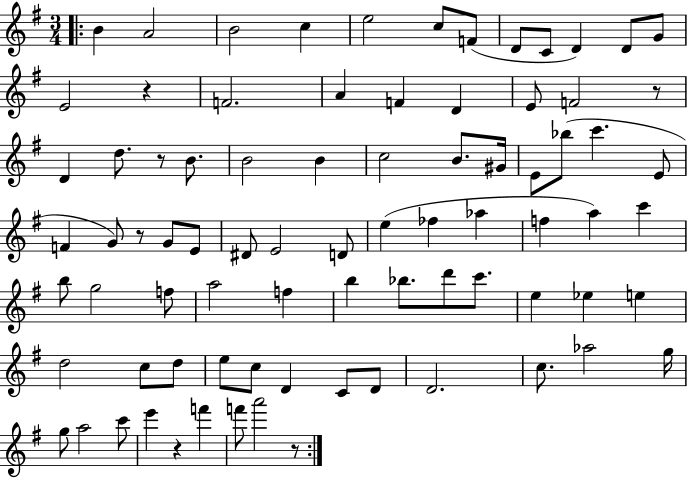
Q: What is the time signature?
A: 3/4